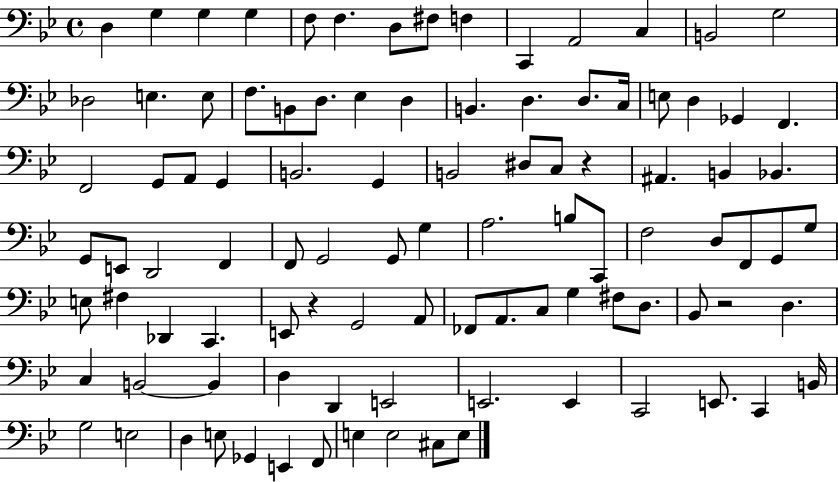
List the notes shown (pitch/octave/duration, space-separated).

D3/q G3/q G3/q G3/q F3/e F3/q. D3/e F#3/e F3/q C2/q A2/h C3/q B2/h G3/h Db3/h E3/q. E3/e F3/e. B2/e D3/e. Eb3/q D3/q B2/q. D3/q. D3/e. C3/s E3/e D3/q Gb2/q F2/q. F2/h G2/e A2/e G2/q B2/h. G2/q B2/h D#3/e C3/e R/q A#2/q. B2/q Bb2/q. G2/e E2/e D2/h F2/q F2/e G2/h G2/e G3/q A3/h. B3/e C2/e F3/h D3/e F2/e G2/e G3/e E3/e F#3/q Db2/q C2/q. E2/e R/q G2/h A2/e Fb2/e A2/e. C3/e G3/q F#3/e D3/e. Bb2/e R/h D3/q. C3/q B2/h B2/q D3/q D2/q E2/h E2/h. E2/q C2/h E2/e. C2/q B2/s G3/h E3/h D3/q E3/e Gb2/q E2/q F2/e E3/q E3/h C#3/e E3/e